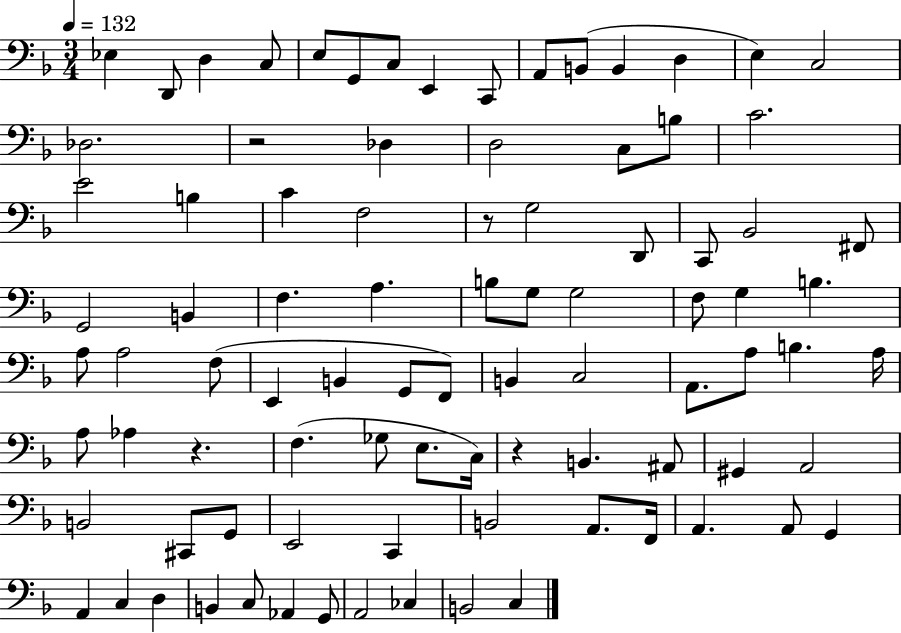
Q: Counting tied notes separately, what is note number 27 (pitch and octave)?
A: D2